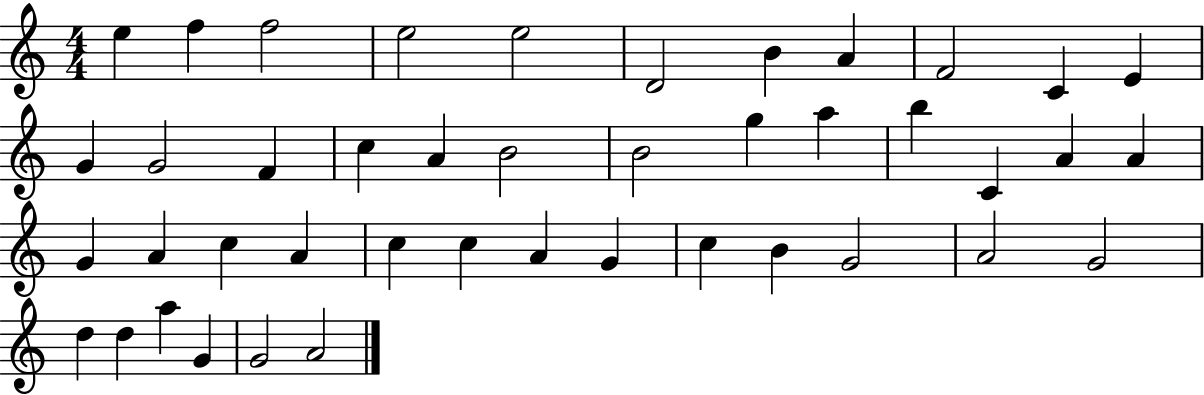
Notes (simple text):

E5/q F5/q F5/h E5/h E5/h D4/h B4/q A4/q F4/h C4/q E4/q G4/q G4/h F4/q C5/q A4/q B4/h B4/h G5/q A5/q B5/q C4/q A4/q A4/q G4/q A4/q C5/q A4/q C5/q C5/q A4/q G4/q C5/q B4/q G4/h A4/h G4/h D5/q D5/q A5/q G4/q G4/h A4/h